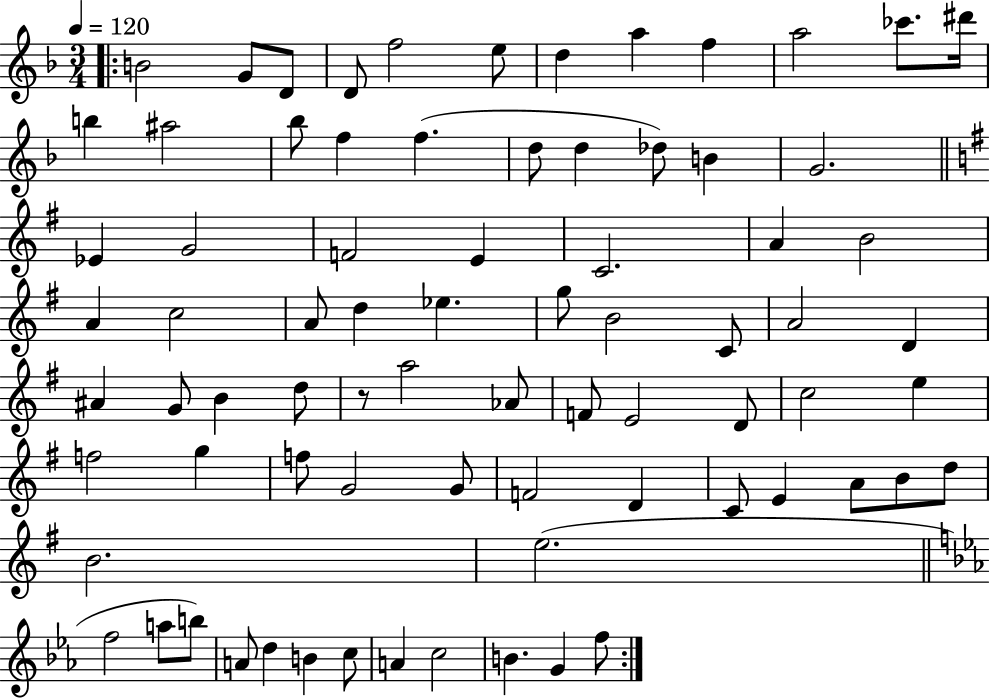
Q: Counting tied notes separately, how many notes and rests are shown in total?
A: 77